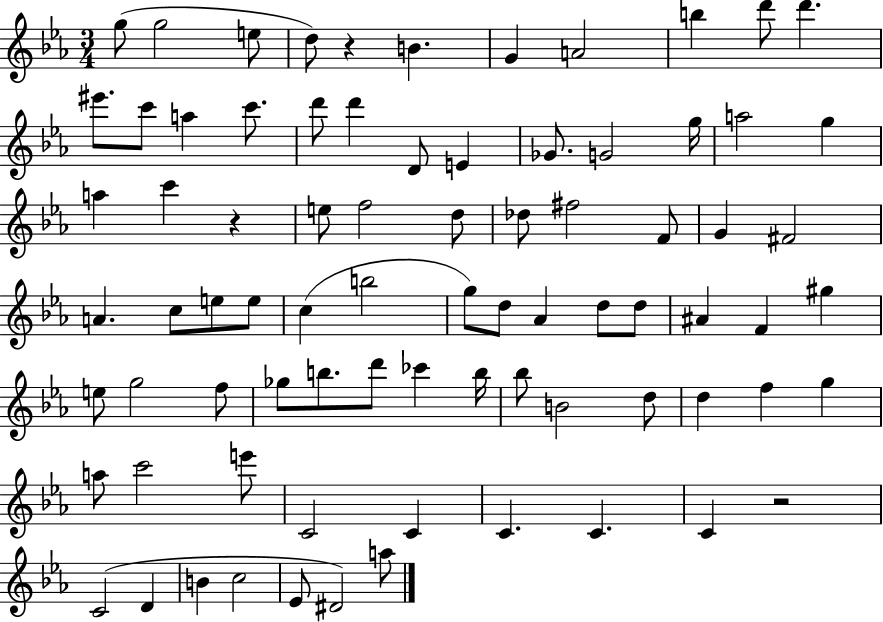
{
  \clef treble
  \numericTimeSignature
  \time 3/4
  \key ees \major
  g''8( g''2 e''8 | d''8) r4 b'4. | g'4 a'2 | b''4 d'''8 d'''4. | \break eis'''8. c'''8 a''4 c'''8. | d'''8 d'''4 d'8 e'4 | ges'8. g'2 g''16 | a''2 g''4 | \break a''4 c'''4 r4 | e''8 f''2 d''8 | des''8 fis''2 f'8 | g'4 fis'2 | \break a'4. c''8 e''8 e''8 | c''4( b''2 | g''8) d''8 aes'4 d''8 d''8 | ais'4 f'4 gis''4 | \break e''8 g''2 f''8 | ges''8 b''8. d'''8 ces'''4 b''16 | bes''8 b'2 d''8 | d''4 f''4 g''4 | \break a''8 c'''2 e'''8 | c'2 c'4 | c'4. c'4. | c'4 r2 | \break c'2( d'4 | b'4 c''2 | ees'8 dis'2) a''8 | \bar "|."
}